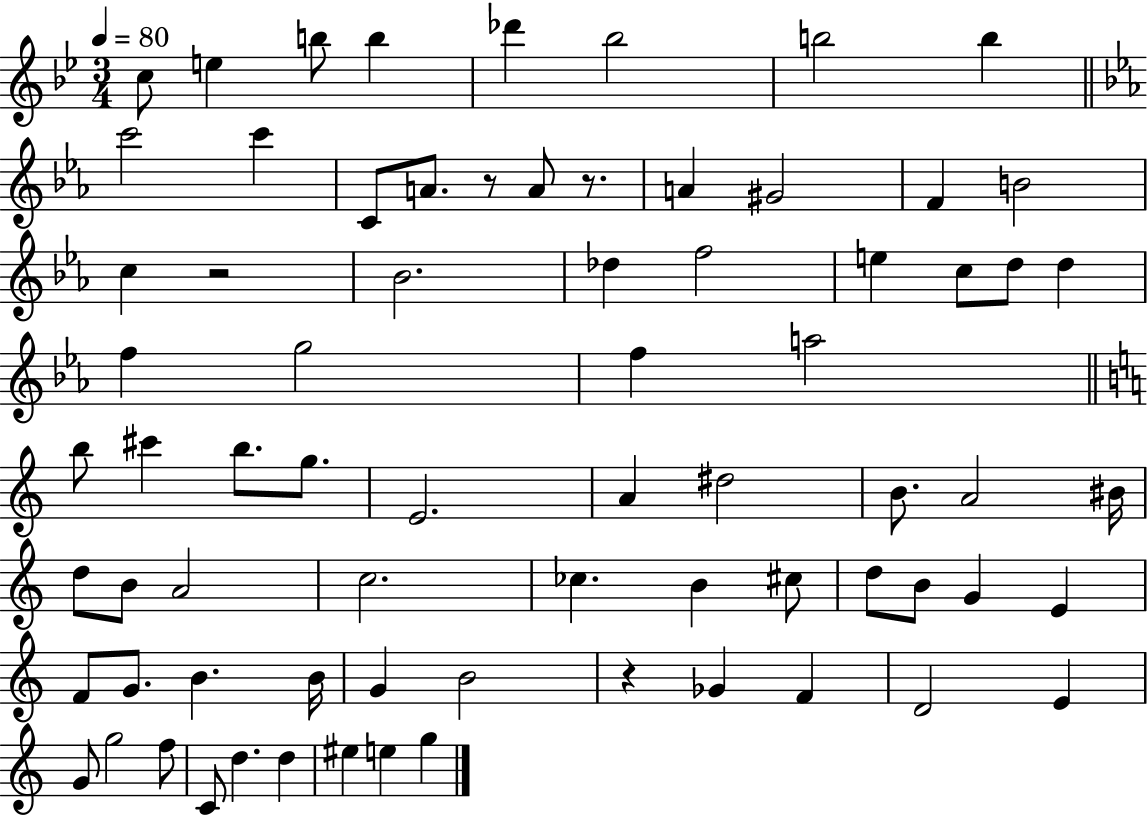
C5/e E5/q B5/e B5/q Db6/q Bb5/h B5/h B5/q C6/h C6/q C4/e A4/e. R/e A4/e R/e. A4/q G#4/h F4/q B4/h C5/q R/h Bb4/h. Db5/q F5/h E5/q C5/e D5/e D5/q F5/q G5/h F5/q A5/h B5/e C#6/q B5/e. G5/e. E4/h. A4/q D#5/h B4/e. A4/h B#4/s D5/e B4/e A4/h C5/h. Cb5/q. B4/q C#5/e D5/e B4/e G4/q E4/q F4/e G4/e. B4/q. B4/s G4/q B4/h R/q Gb4/q F4/q D4/h E4/q G4/e G5/h F5/e C4/e D5/q. D5/q E#5/q E5/q G5/q